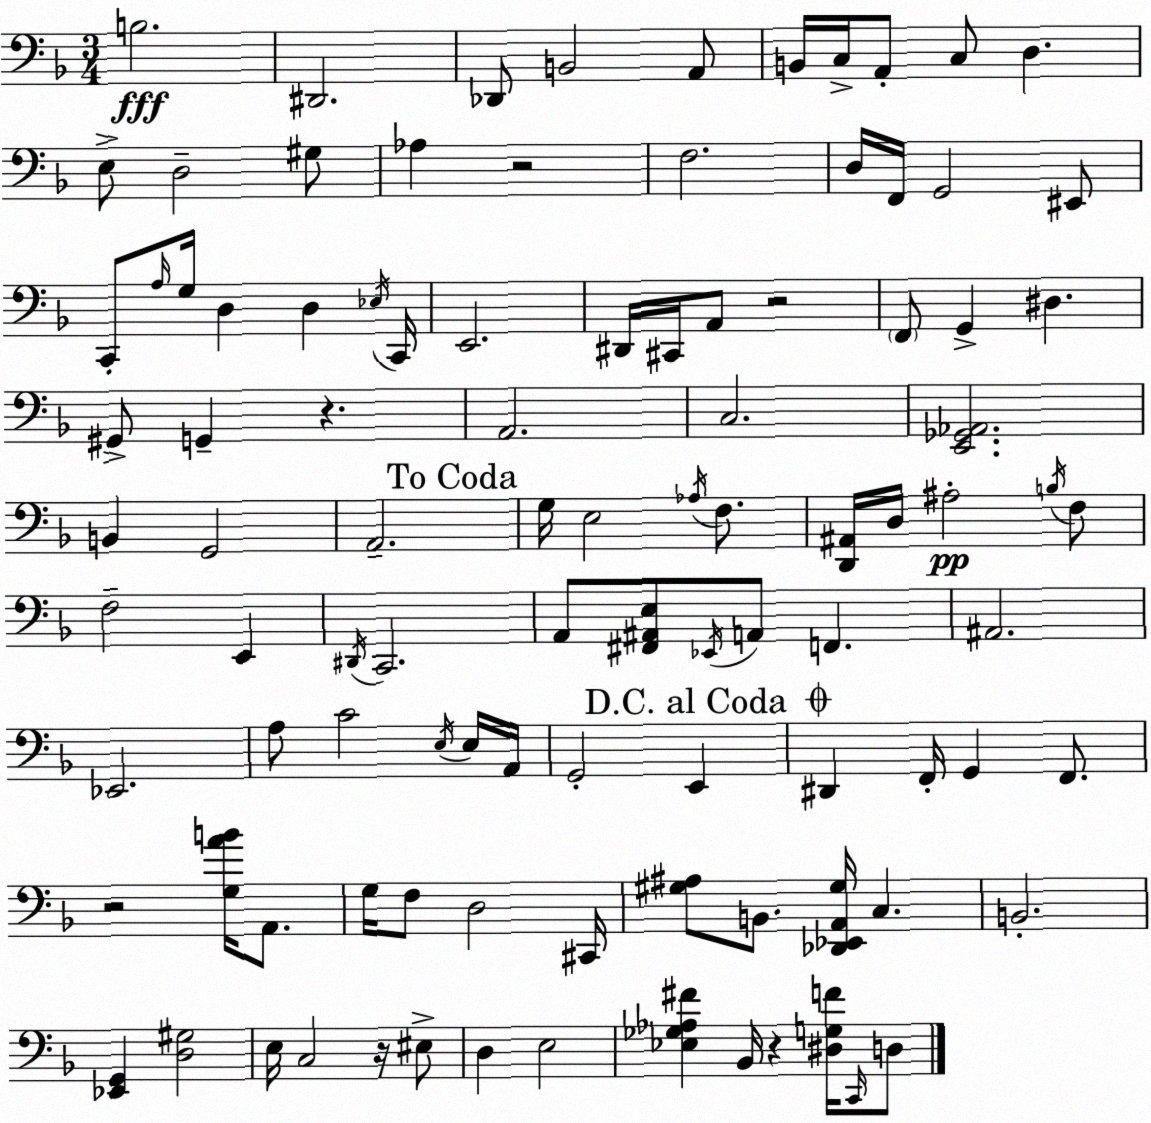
X:1
T:
M:3/4
L:1/8
K:F clef=bass
!fff!=B,6 | ^D,,6 | _D,, =B,,4 A,, | =B,,/2 !accent!C,/2 .A,, C, D,3 |
!accent!E, !tenuto!D,4 ^G, | _A,2 z4 | F,6 | D,/2 F,,/2 G,,4 ^E,, |
.C,, {A,/2} G,/2 D,2 D,2 {/_E,/2} C,,/2 | E,,6 | ^D,,/2 ^C,,/2 A,, z4 | F,, !accent!G,,2 ^D,3 |
!accent!^G,, !tenuto!=G,,2 z3 | A,,6 | C,6 | [E,,_G,,_A,,]6 |
=B,,2 G,,4 | !tenuto!A,,6 "^To Coda"| G,/2 E,4 {/_A,/2} F,3/2 | [D,,^A,,]/2 D,/2 !pp!.^A,4 {/=B,/2} F, |
!tenuto!F,4 E,,2 | {/^D,,/2} C,,6 | A,, [^F,,^A,,E,] {/_E,,/2} =A,, =F,,3 | ^A,,6 |
_E,,6 | A, C4 {/E,/2} E,/2 A,,/2 | .G,,4 E,,2 "^D.C. al Coda"| !coda!^D,,2 .F,,/2 G,,2 F,,3/2 |
z4 [G,A=B]/2 A,,3/2 | G,/2 F, D,4 ^C,,/2 | [^G,^A,] =B,,3/2 [_D,,_E,,=A,,^G,]/2 C,3 | .=B,,6 |
[_E,,G,,]2 [D,^G,]4 | E,/2 C,4 z/2 !accent!^E, | D,2 E,4 | [_E,_G,_A,^F]2 B,,/2 z2 [^D,=G,=F]/2 {C,,/2} =D, |]